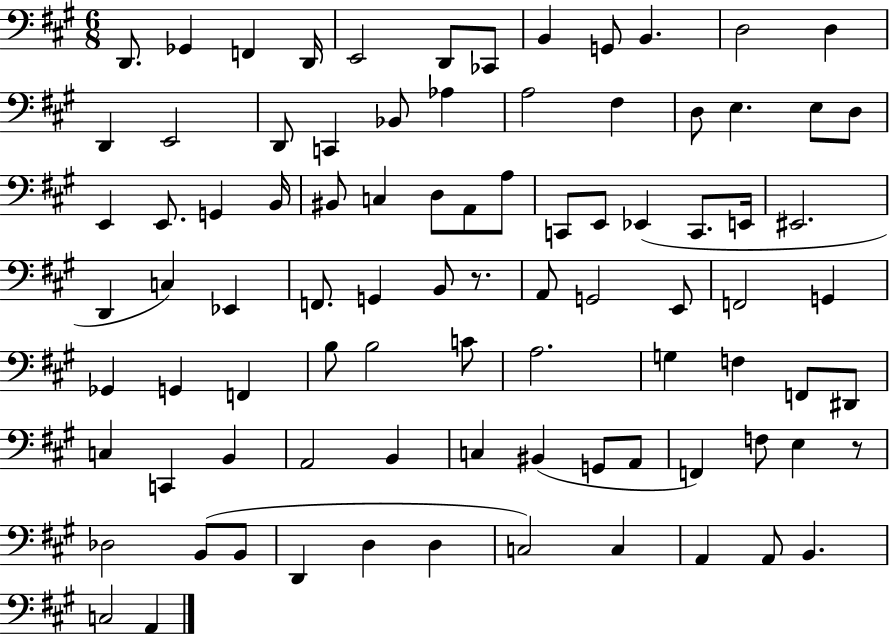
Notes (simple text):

D2/e. Gb2/q F2/q D2/s E2/h D2/e Cb2/e B2/q G2/e B2/q. D3/h D3/q D2/q E2/h D2/e C2/q Bb2/e Ab3/q A3/h F#3/q D3/e E3/q. E3/e D3/e E2/q E2/e. G2/q B2/s B#2/e C3/q D3/e A2/e A3/e C2/e E2/e Eb2/q C2/e. E2/s E#2/h. D2/q C3/q Eb2/q F2/e. G2/q B2/e R/e. A2/e G2/h E2/e F2/h G2/q Gb2/q G2/q F2/q B3/e B3/h C4/e A3/h. G3/q F3/q F2/e D#2/e C3/q C2/q B2/q A2/h B2/q C3/q B#2/q G2/e A2/e F2/q F3/e E3/q R/e Db3/h B2/e B2/e D2/q D3/q D3/q C3/h C3/q A2/q A2/e B2/q. C3/h A2/q